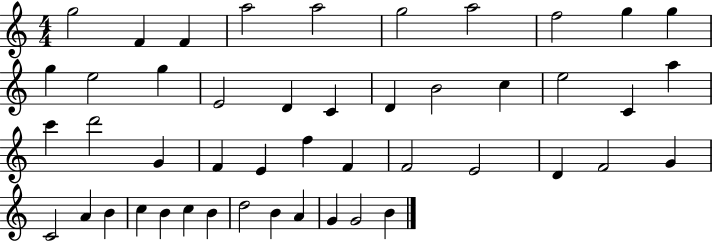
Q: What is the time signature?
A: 4/4